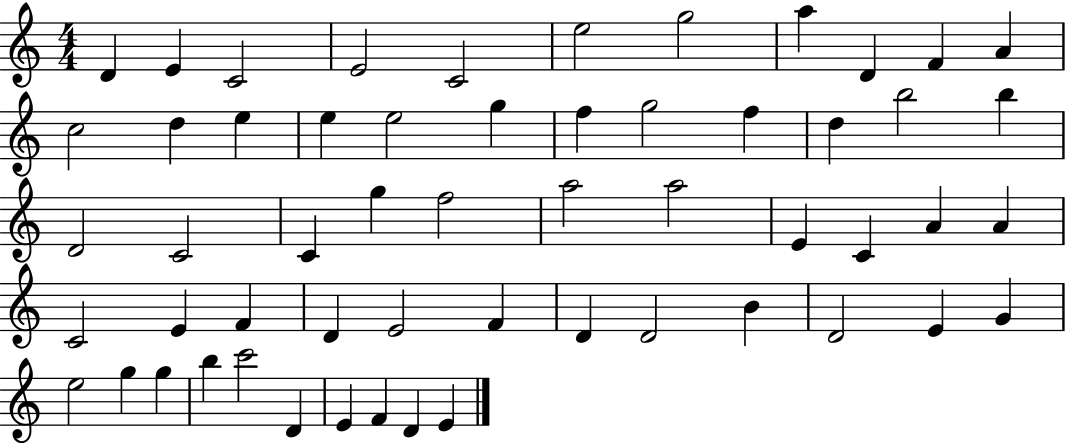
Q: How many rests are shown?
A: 0